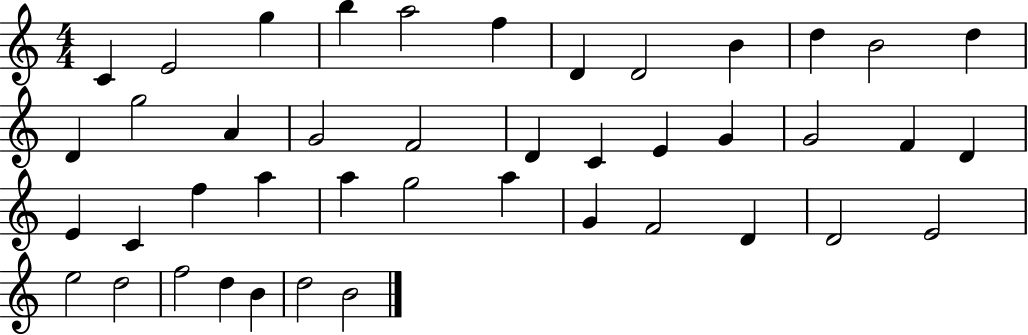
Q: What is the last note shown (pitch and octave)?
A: B4